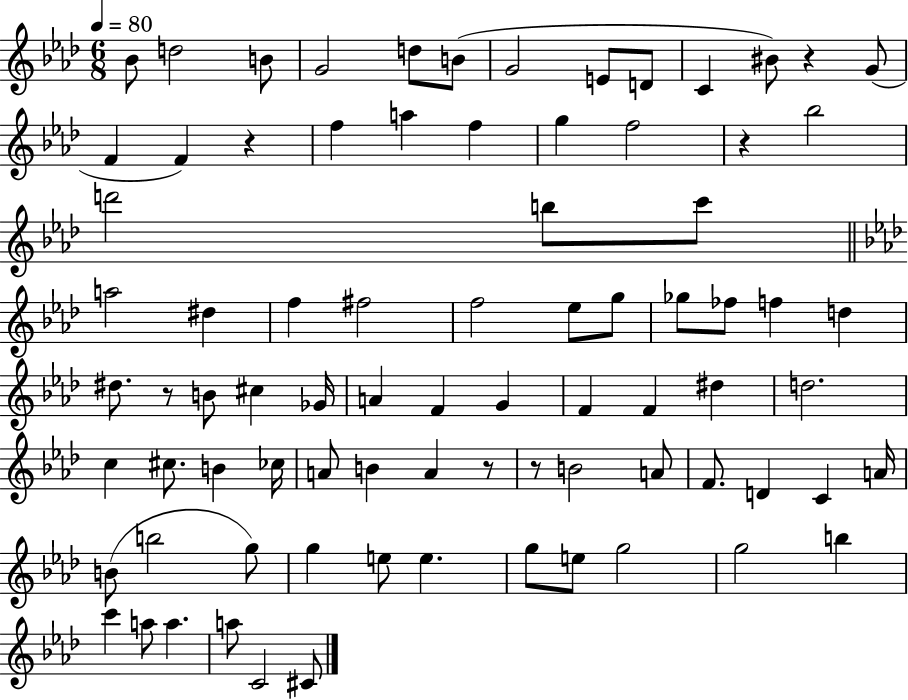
{
  \clef treble
  \numericTimeSignature
  \time 6/8
  \key aes \major
  \tempo 4 = 80
  bes'8 d''2 b'8 | g'2 d''8 b'8( | g'2 e'8 d'8 | c'4 bis'8) r4 g'8( | \break f'4 f'4) r4 | f''4 a''4 f''4 | g''4 f''2 | r4 bes''2 | \break d'''2 b''8 c'''8 | \bar "||" \break \key aes \major a''2 dis''4 | f''4 fis''2 | f''2 ees''8 g''8 | ges''8 fes''8 f''4 d''4 | \break dis''8. r8 b'8 cis''4 ges'16 | a'4 f'4 g'4 | f'4 f'4 dis''4 | d''2. | \break c''4 cis''8. b'4 ces''16 | a'8 b'4 a'4 r8 | r8 b'2 a'8 | f'8. d'4 c'4 a'16 | \break b'8( b''2 g''8) | g''4 e''8 e''4. | g''8 e''8 g''2 | g''2 b''4 | \break c'''4 a''8 a''4. | a''8 c'2 cis'8 | \bar "|."
}